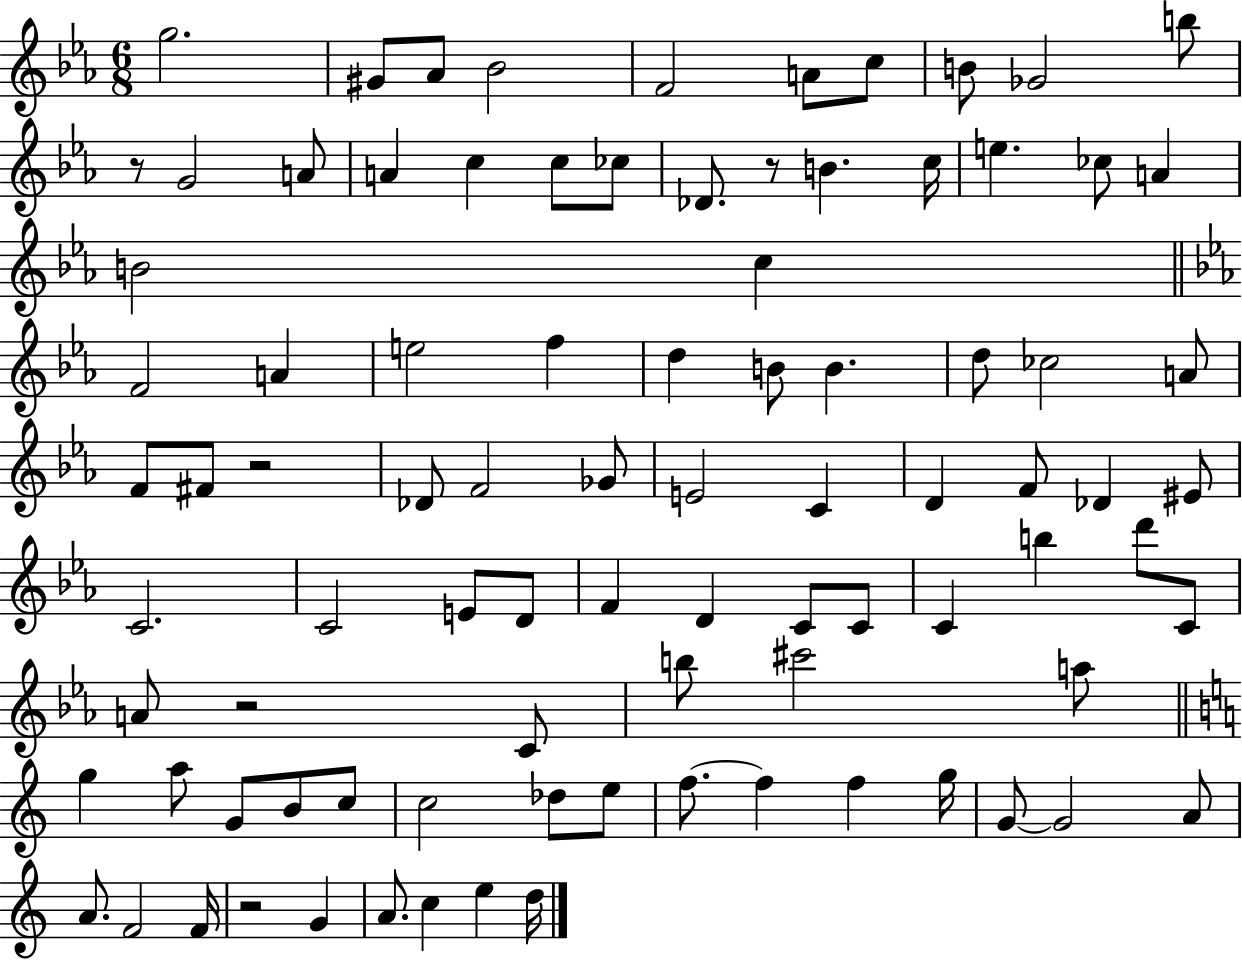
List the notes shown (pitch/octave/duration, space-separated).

G5/h. G#4/e Ab4/e Bb4/h F4/h A4/e C5/e B4/e Gb4/h B5/e R/e G4/h A4/e A4/q C5/q C5/e Cb5/e Db4/e. R/e B4/q. C5/s E5/q. Cb5/e A4/q B4/h C5/q F4/h A4/q E5/h F5/q D5/q B4/e B4/q. D5/e Cb5/h A4/e F4/e F#4/e R/h Db4/e F4/h Gb4/e E4/h C4/q D4/q F4/e Db4/q E#4/e C4/h. C4/h E4/e D4/e F4/q D4/q C4/e C4/e C4/q B5/q D6/e C4/e A4/e R/h C4/e B5/e C#6/h A5/e G5/q A5/e G4/e B4/e C5/e C5/h Db5/e E5/e F5/e. F5/q F5/q G5/s G4/e G4/h A4/e A4/e. F4/h F4/s R/h G4/q A4/e. C5/q E5/q D5/s